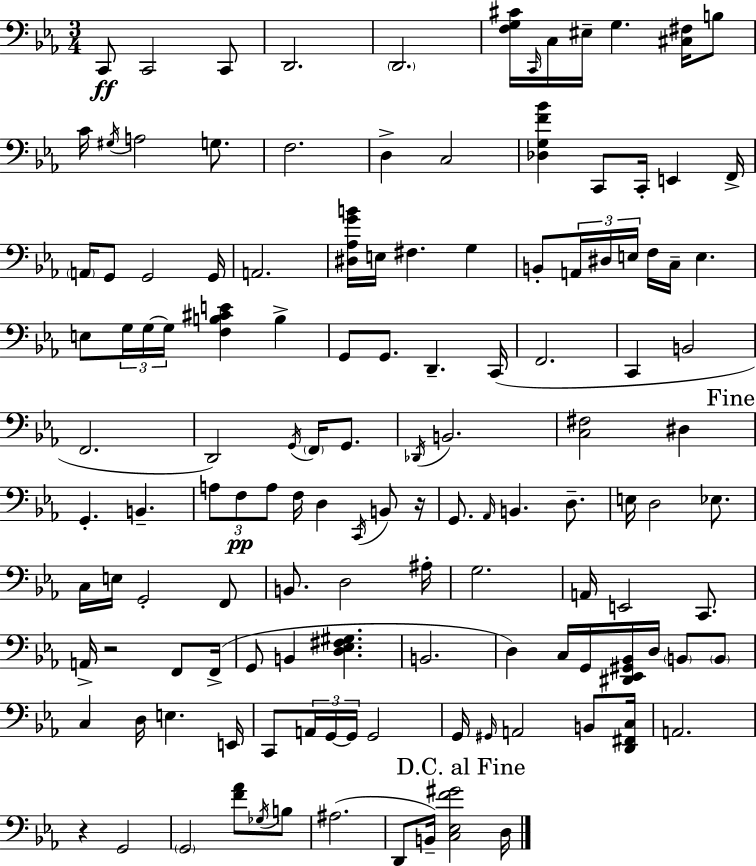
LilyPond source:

{
  \clef bass
  \numericTimeSignature
  \time 3/4
  \key ees \major
  c,8\ff c,2 c,8 | d,2. | \parenthesize d,2. | <f g cis'>16 \grace { c,16 } c16 eis16-- g4. <cis fis>16 b8 | \break c'16 \acciaccatura { gis16 } a2 g8. | f2. | d4-> c2 | <des g f' bes'>4 c,8 c,16-. e,4 f,16-> | \break \parenthesize a,16 g,8 g,2 g,16 | a,2. | <dis aes g' b'>16 e16 fis4. g4 | b,8-. \tuplet 3/2 { a,16 dis16 e16 } f16 c16-- e4. | \break e8 \tuplet 3/2 { g16 g16~ g16 } <f b cis' e'>4 b4-> | g,8 g,8. d,4.-- c,16( | f,2. | c,4 b,2 | \break f,2. | d,2) \acciaccatura { g,16 } \parenthesize f,16 g,8. | \acciaccatura { des,16 } b,2. | <c fis>2 dis4 | \break \once \override Score.RehearsalMark.break-visibility = #begin-of-line-invisible \once \override Score.RehearsalMark.self-alignment-X = #RIGHT \mark "Fine" g,4.-. b,4.-- | \tuplet 3/2 { a8 f8\pp a8 } f16 d4 \acciaccatura { c,16 } b,8 r16 | g,8. \grace { aes,16 } b,4. d8.-- | e16 d2 ees8. | \break c16 e16 g,2-. f,8 | b,8. d2 ais16-. | g2. | a,16 e,2 c,8. | \break a,16-> r2 f,8 f,16->( | g,8 b,4 <d ees fis gis>4. | b,2. | d4) c16 g,16 <dis, ees, gis, bes,>16 d16 \parenthesize b,8 \parenthesize b,8 | \break c4 d16 e4. e,16 | c,8 \tuplet 3/2 { a,16 g,16~ g,16 } g,2 | g,16 \grace { gis,16 } a,2 b,8 <d, fis, c>16 | a,2. | \break r4 g,2 | \parenthesize g,2 <f' aes'>8 \acciaccatura { ges16 } b8 | ais2.( | d,8 b,16--) <c ees f' gis'>2 d16 | \break \once \override Score.RehearsalMark.break-visibility = #begin-of-line-invisible \once \override Score.RehearsalMark.self-alignment-X = #RIGHT \mark "D.C. al Fine" \bar "|."
}